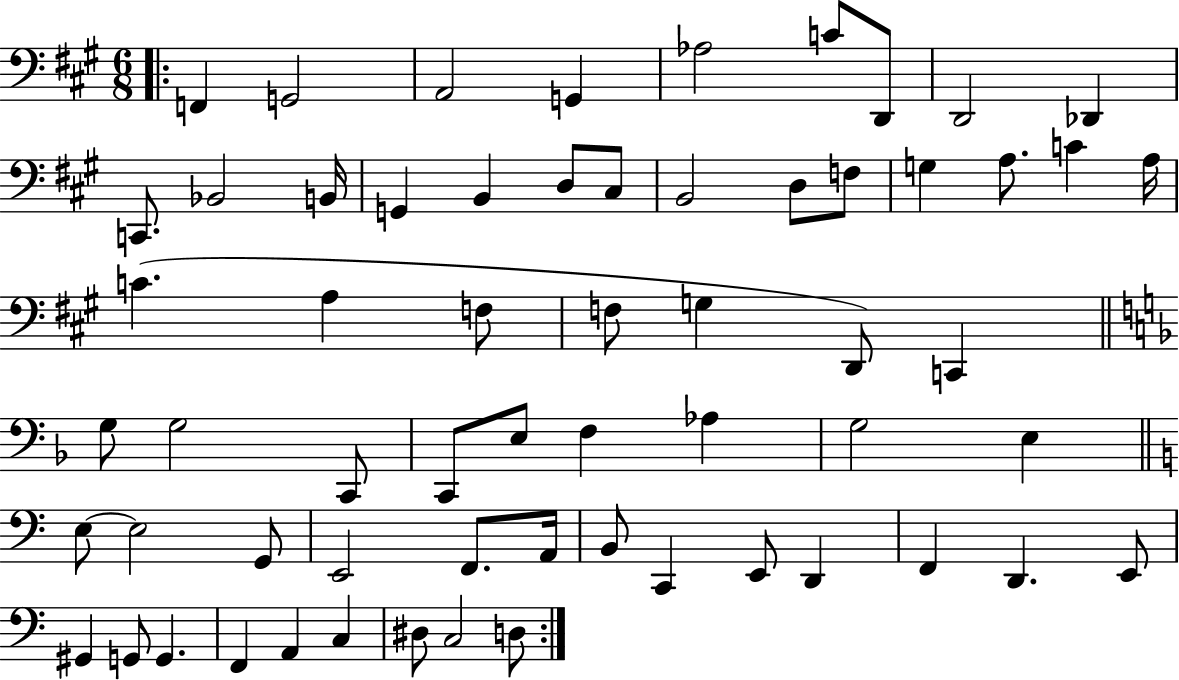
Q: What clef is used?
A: bass